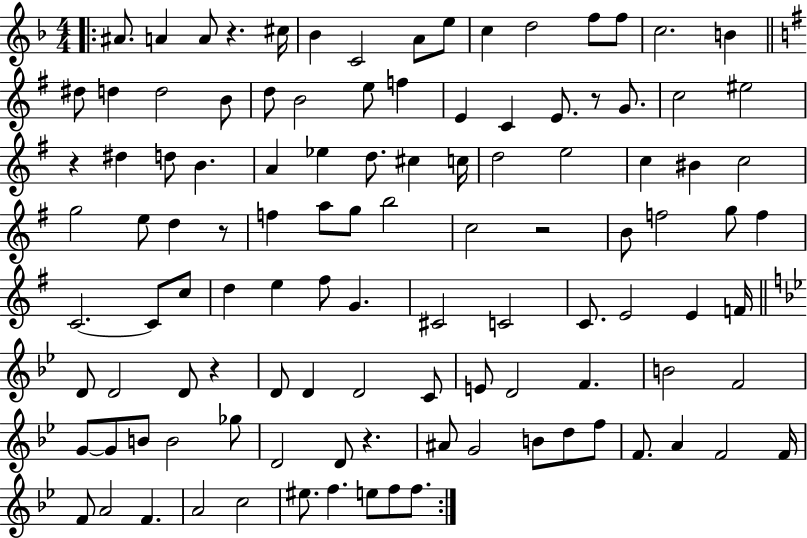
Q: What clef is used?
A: treble